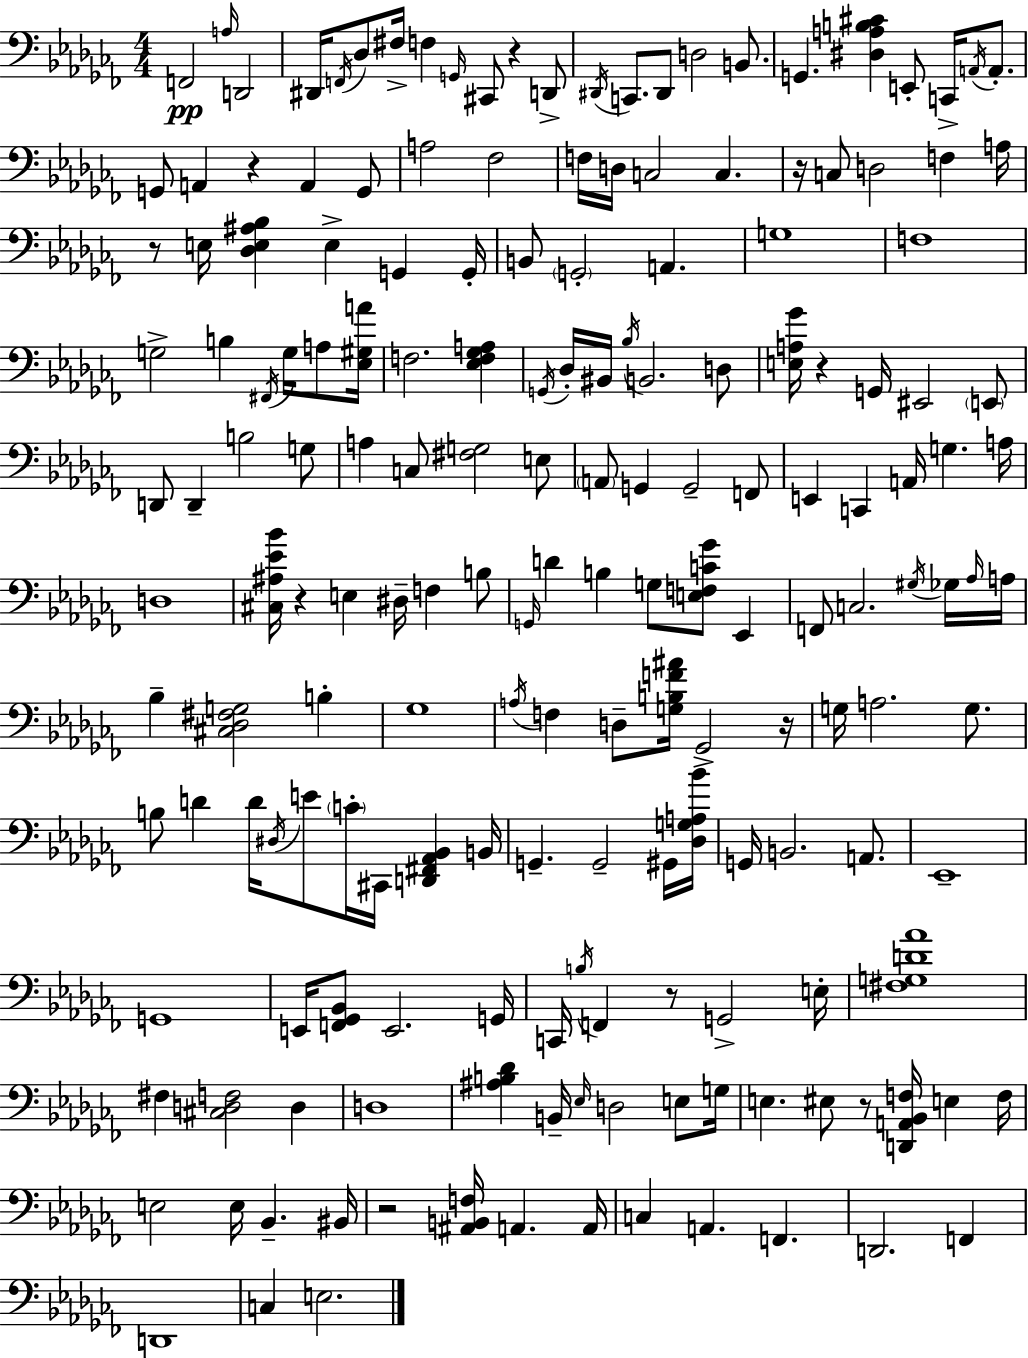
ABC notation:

X:1
T:
M:4/4
L:1/8
K:Abm clef=bass
!pp!=F,,4 {=A,/2} =D,,4 | ^D,,/2 {/=F,,/2} _D, !accent!^F,/2 =F,2 {=G,,/2} ^C,, z2 !accent!=D,, | {/^D,,/2} =C,,3/2 ^D,, =D,4 =B,,3/2 | =G,,3 [^D,=A,=B,^C]2 .=E,, !accent!=C,,/2 {/=A,,/2} .=A,,3/2 |
=G,, =A,,2 z2 =A,,2 =G,, | =A,4 F,4 | =F,/2 =D,/2 =C,4 =C,3 | z/2 =C, =D,4 =F,2 =A,/2 |
z =E,/2 [D,=E,^A,B,]2 !accent!=E,2 =G,,2 .=G,,/2 | =B,, .=G,,4 =A,,3 | =G,8 | =F,8 |
!accent!=G,4 =B,2 {/^F,,/2} =G,/2 =A, [E,^G,=A]/2 | =F,6 [E,=F,G,=A,]2 | {/=G,,/2} .D,/2 ^B,,/2 {/_B,/2} =B,,6 =D, | [=E,=A,G]/2 z2 =G,,/2 ^E,,4 =E,, |
=D,, !tenuto!=D,,2 =B,4 =G, | =A,2 =C, [^F,=G,]4 =E, | =A,, =G,,2 !tenuto!=G,,4 =F,, | =E,,2 =C,,2 =A,,/2 =G,3 =A,/2 |
=D,8 | [^C,^A,EB]/2 z2 =E,2 !tenuto!^D,/2 =F,2 =B, | {=G,,/2} =D2 =B,2 =G, [=E,=F,=C_G] _E,,2 | =F,, =C,6 {/^G,/2} _G,/2 {A,/2} =A,/2 |
!tenuto!B,2 [^C,D,^F,=G,]4 .=B,2 | G,8 | {/=A,/2} =F,2 !tenuto!=D, [=G,=B,=F^A]/2 !accent!_G,,4 z/2 | =G,/2 =A,6 =G,3/2 |
=B, =D2 =D/2 {/^D,/2} =E .=C/2 ^C,,/2 [=D,,^F,,A,,_B,,]2 =B,,/2 | !tenuto!=G,,3 !tenuto!=G,,4 ^G,,/2 [D,=G,=A,B]/2 | =G,,/2 =B,,6 =A,,3/2 | !tenuto!E,,8 |
=G,,8 | =E,,/2 [=F,,G,,B,,] =E,,6 =G,,/2 | =C,,/2 {/=B,/2} =F,,2 z !accent!=G,,4 .=E,/2 | [^F,=G,=DA]8 |
^F,2 [^C,=D,=F,]4 =D,2 | =D,8 | [^A,=B,D]2 !tenuto!=B,,/2 {E,/2} =D,4 =E, =G,/2 | =E,3 ^E, z [=D,,=A,,B,,=F,]/2 =E,2 =F,/2 |
=E,4 =E,/2 !tenuto!B,,3 ^B,,/2 | z4 [^A,,=B,,=F,]/2 =A,,3 =A,,/2 | =C,2 =A,,3 =F,,3 | =D,,6 =F,,2 |
=D,,8 | =C,2 =E,6 |]